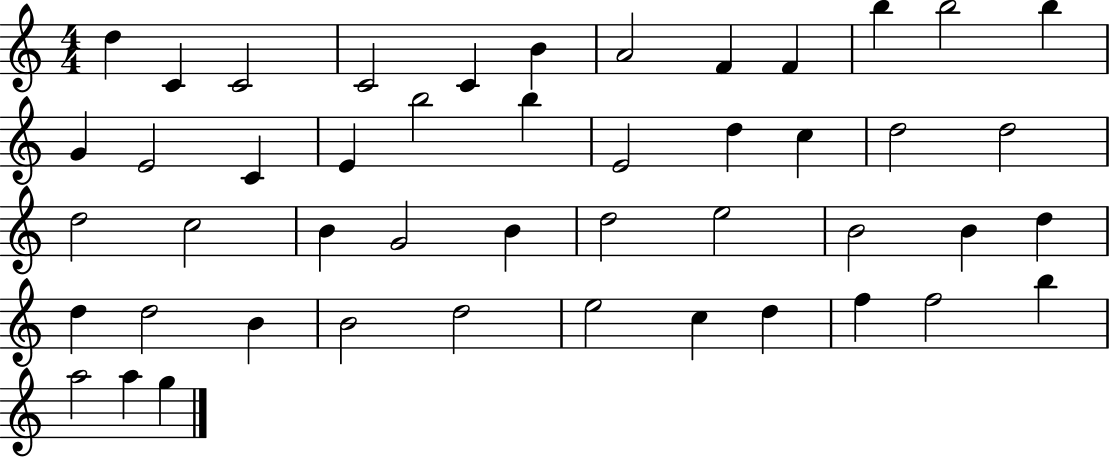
X:1
T:
M:4/4
L:1/8
K:C
d2 C2 C4 | C4 C2 B2 | A4 F2 F2 | b2 b4 b2 |
G2 E4 C2 | E2 b4 b2 | E4 d2 c2 | d4 d4 |
d4 c4 | B2 G4 B2 | d4 e4 | B4 B2 d2 |
d2 d4 B2 | B4 d4 | e4 c2 d2 | f2 f4 b2 |
a4 a2 g2 |]